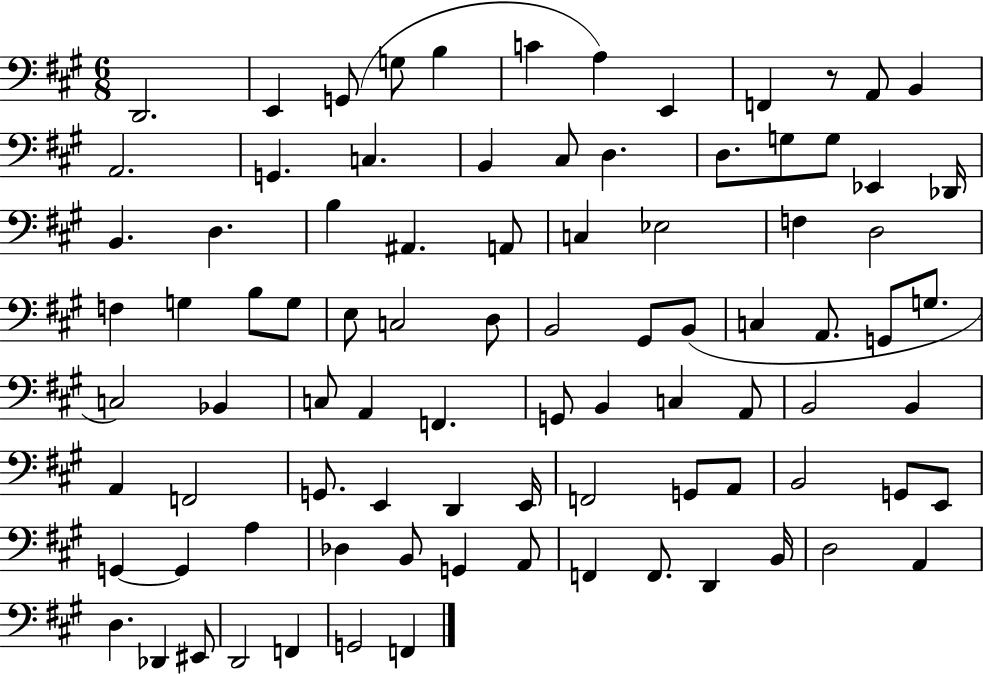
{
  \clef bass
  \numericTimeSignature
  \time 6/8
  \key a \major
  d,2. | e,4 g,8( g8 b4 | c'4 a4) e,4 | f,4 r8 a,8 b,4 | \break a,2. | g,4. c4. | b,4 cis8 d4. | d8. g8 g8 ees,4 des,16 | \break b,4. d4. | b4 ais,4. a,8 | c4 ees2 | f4 d2 | \break f4 g4 b8 g8 | e8 c2 d8 | b,2 gis,8 b,8( | c4 a,8. g,8 g8. | \break c2) bes,4 | c8 a,4 f,4. | g,8 b,4 c4 a,8 | b,2 b,4 | \break a,4 f,2 | g,8. e,4 d,4 e,16 | f,2 g,8 a,8 | b,2 g,8 e,8 | \break g,4~ g,4 a4 | des4 b,8 g,4 a,8 | f,4 f,8. d,4 b,16 | d2 a,4 | \break d4. des,4 eis,8 | d,2 f,4 | g,2 f,4 | \bar "|."
}